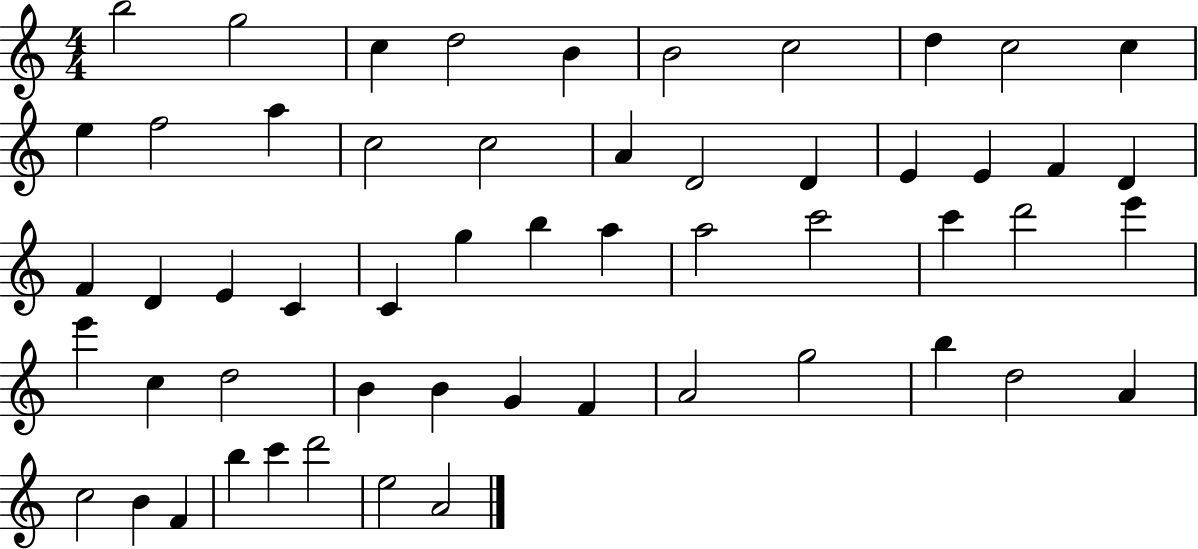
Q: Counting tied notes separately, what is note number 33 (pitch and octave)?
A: C6